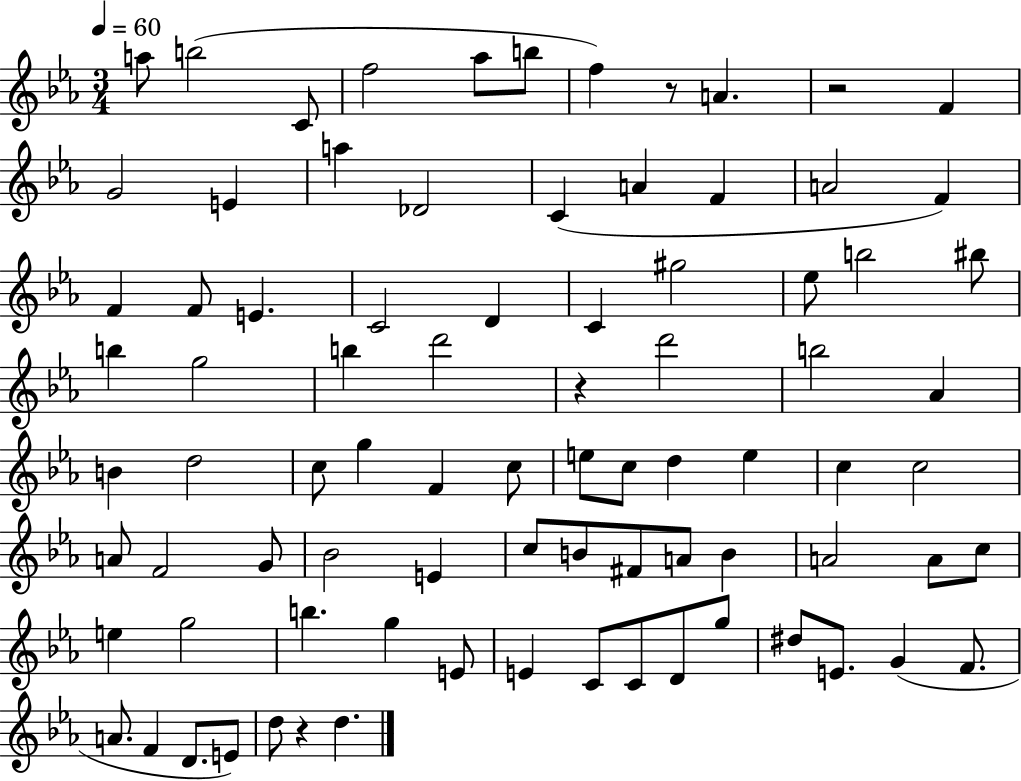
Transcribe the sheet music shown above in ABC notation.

X:1
T:
M:3/4
L:1/8
Q:1/4=60
K:Eb
=a (=b4 C | f4 a =b | f2) z =A3 | z4 F2 |
G4 =E2 | =a2 _D4 | (C2 =A2 F2 | =A4 F2) |
F2 F =E3 | C4 D2 | C2 ^g4 | e =b4 ^b |
=b2 g4 | =b2 d'4 | z2 d'4 | =b4 A2 |
=B2 d4 | c g2 F2 c | =e c d2 =e2 | c2 c4 |
=A F4 G | B4 =E2 | c =B ^F =A =B2 | =A4 =A c |
=e2 g4 | =b3 g2 =E | =E2 C C D g | ^d =E3/2 (G2 F3/2 |
=A3/2 F2 D3/2 =E) | d z2 d3 |]